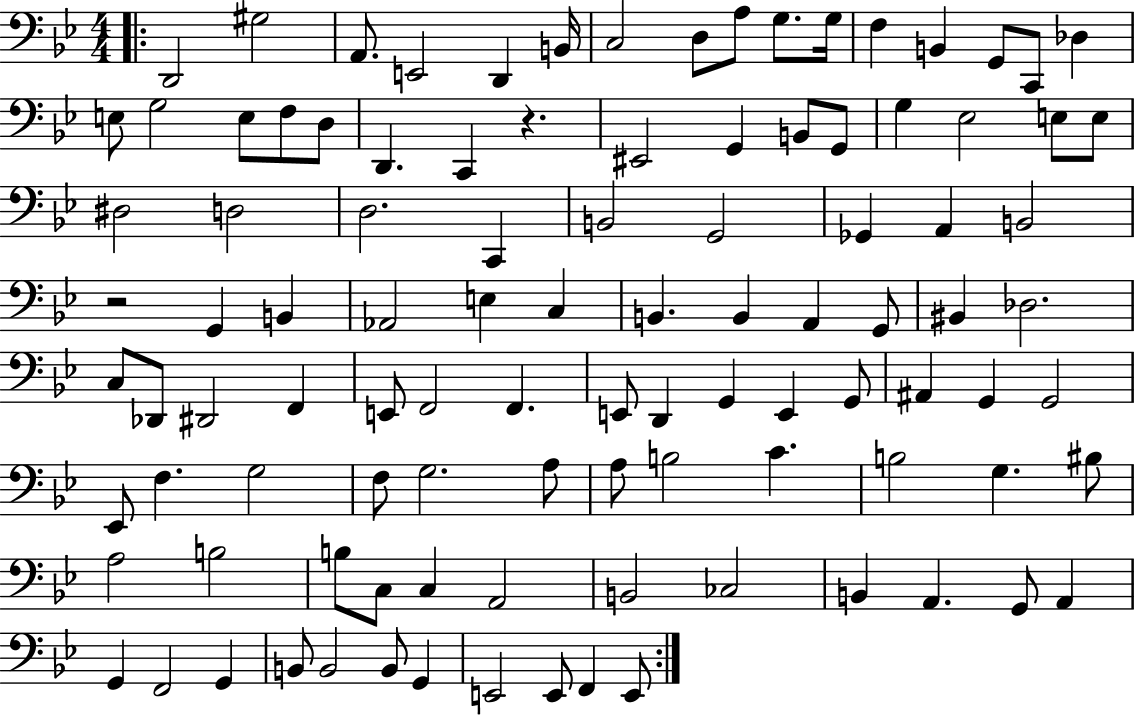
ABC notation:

X:1
T:
M:4/4
L:1/8
K:Bb clef=bass
|: D,,4 ^G,4 | A,,3/2 =E,,4 D,,2 =B,,/2 | C,4 D, A, G,3/2 G,/2 | F,2 =B,,2 G,, C,, _D,2 |
=E, G,4 =E, F, D, | D,,3 C,,2 z3 | ^E,,4 G,,2 =B,, G,, | G,2 E,4 =E, =E, |
^D,4 =D,4 | D,6 C,,2 | =B,,4 G,,4 | _G,,2 A,,2 =B,,4 |
z4 G,,2 =B,,2 | _A,,4 =E,2 C,2 | =B,,3 =B,,2 A,,2 G,, | ^B,,2 _D,6 |
C, _D,, ^D,,4 F,,2 | =E,, F,,4 F,,3 | =E,, D,,2 G,,2 =E,,2 G,, | ^A,,2 G,,2 G,,4 |
E,, F,3 G,4 | F, G,6 A, | A, =B,4 C3 | =B,4 G,3 ^B, |
A,4 =B,4 | =B, C, C,2 A,,4 | =B,,4 _C,4 | =B,,2 A,,3 G,, A,,2 |
G,,2 F,,4 G,,2 | =B,, =B,,4 =B,, G,,2 | =E,,4 =E,, F,,2 =E,, :|